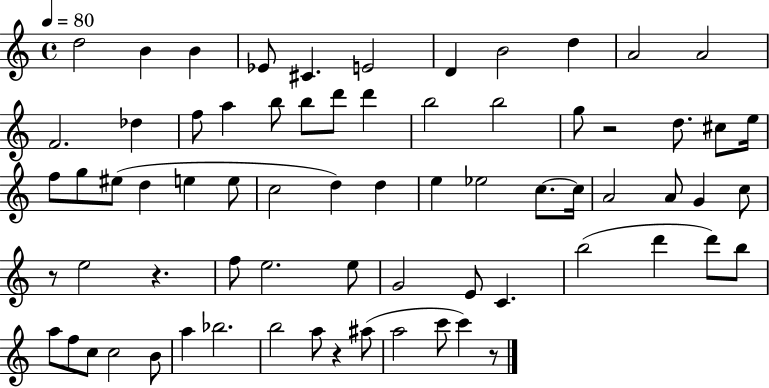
X:1
T:
M:C
L:1/8
Q:1/4=80
K:C
d4 B2 B2 | _E ^C3 =E4 | D2 B4 d2 | A4 A4 |
F6 _d2 | f a2 b b d' d'2 | b4 b4 | g z4 d3/2 ^c e/2 |
f g (^e d2 =e2 =e | c4 d2) d2 | e2 _e4 c3/2- c/2 | A4 A G2 c |
z e4 z3 | f e6 e | G4 E C3 | (b4 d'2 d') b |
a f c c4 B | a2 _b6 | b4 a z2 (^a | a4 c' c'2) z |]